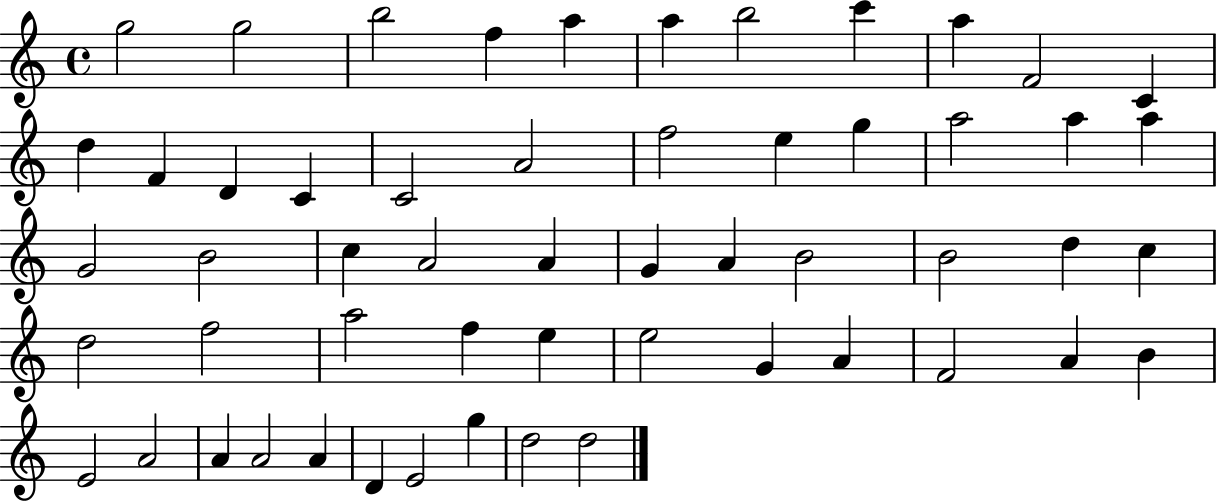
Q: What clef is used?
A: treble